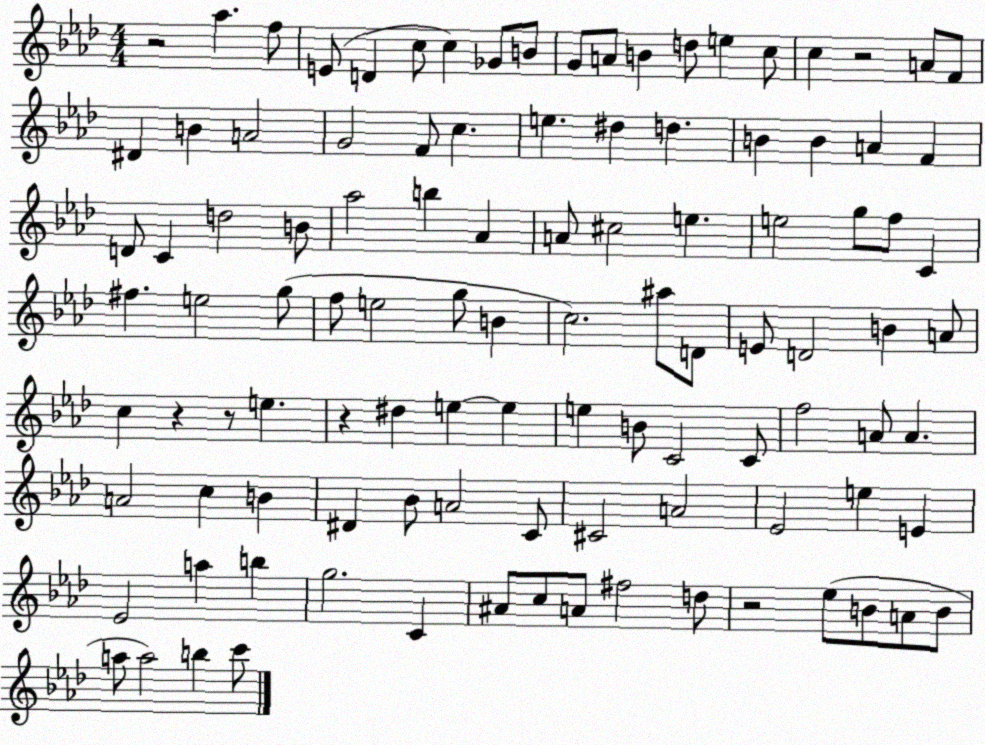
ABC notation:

X:1
T:
M:4/4
L:1/8
K:Ab
z4 a3 f | (=E =D2 c c2) _G =B | G =A =B2 =d =e2 c | c2 z4 =A F |
^D2 =B2 =A4 | G4 F c3 | =e3 ^d2 =d3 | =B2 =B2 =A2 F2 |
=D C2 =d4 =B | a4 =b2 A2 | =A ^c4 =e3 | =e4 g f C2 |
^f3 =e4 (g | f =e4 g =B2 | c6) ^a =D | =E =D4 =B2 =A |
c2 z2 z =e3 | z2 ^d2 =e2- =e2 | =e2 =B C4 C | f4 =A =A3 |
=A4 c2 =B2 | ^D2 B =A4 C | ^C4 =A4 | E4 =e2 =E2 |
E4 =a2 =b2 | g6 C2 | ^A c =A ^f4 =d | z4 (e =B =A =B |
=a =a4) =b2 c' |]